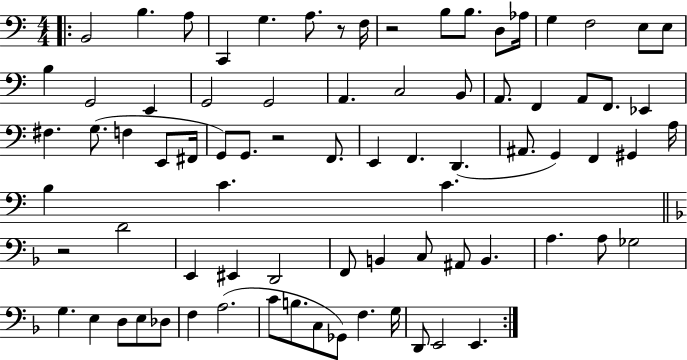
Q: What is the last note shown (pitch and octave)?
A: E2